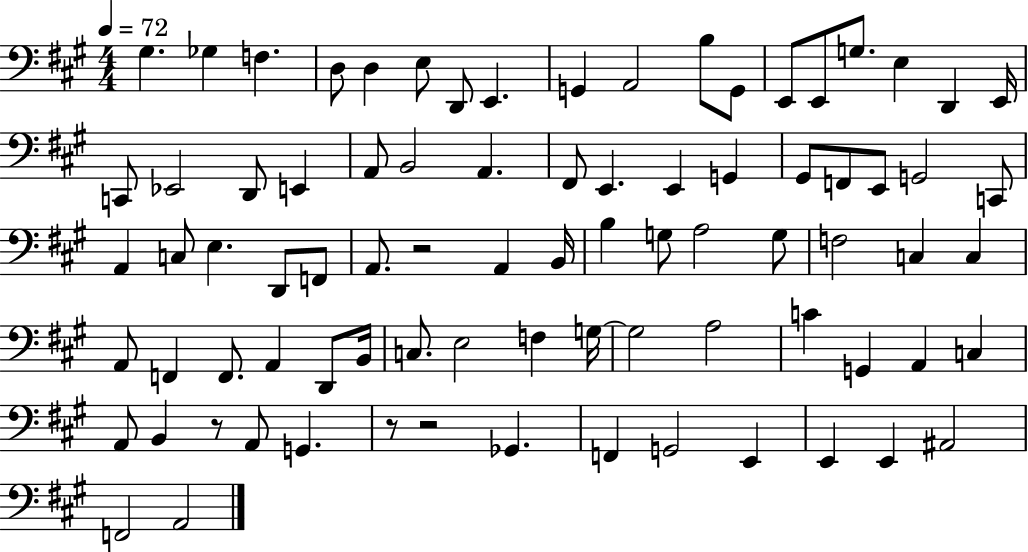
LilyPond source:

{
  \clef bass
  \numericTimeSignature
  \time 4/4
  \key a \major
  \tempo 4 = 72
  gis4. ges4 f4. | d8 d4 e8 d,8 e,4. | g,4 a,2 b8 g,8 | e,8 e,8 g8. e4 d,4 e,16 | \break c,8 ees,2 d,8 e,4 | a,8 b,2 a,4. | fis,8 e,4. e,4 g,4 | gis,8 f,8 e,8 g,2 c,8 | \break a,4 c8 e4. d,8 f,8 | a,8. r2 a,4 b,16 | b4 g8 a2 g8 | f2 c4 c4 | \break a,8 f,4 f,8. a,4 d,8 b,16 | c8. e2 f4 g16~ | g2 a2 | c'4 g,4 a,4 c4 | \break a,8 b,4 r8 a,8 g,4. | r8 r2 ges,4. | f,4 g,2 e,4 | e,4 e,4 ais,2 | \break f,2 a,2 | \bar "|."
}